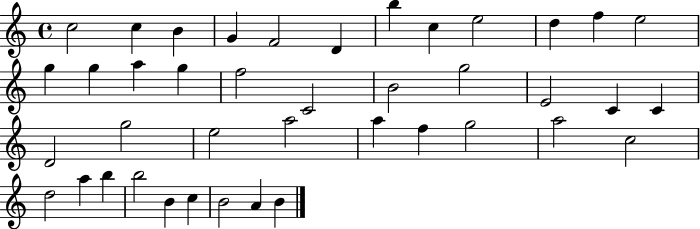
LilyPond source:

{
  \clef treble
  \time 4/4
  \defaultTimeSignature
  \key c \major
  c''2 c''4 b'4 | g'4 f'2 d'4 | b''4 c''4 e''2 | d''4 f''4 e''2 | \break g''4 g''4 a''4 g''4 | f''2 c'2 | b'2 g''2 | e'2 c'4 c'4 | \break d'2 g''2 | e''2 a''2 | a''4 f''4 g''2 | a''2 c''2 | \break d''2 a''4 b''4 | b''2 b'4 c''4 | b'2 a'4 b'4 | \bar "|."
}